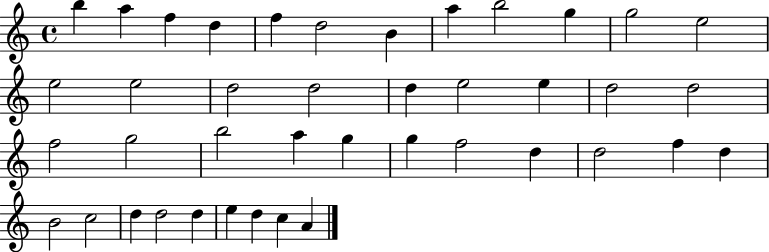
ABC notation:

X:1
T:
M:C
L:1/8
K:C
b2 a2 f2 d2 | f2 d4 B2 | a2 b4 g2 | g4 e4 |
e4 e4 | d4 d4 | d2 e4 e2 | d4 d4 |
f4 g4 | b4 a2 g2 | g2 f4 d2 | d4 f2 d2 |
B4 c4 | d2 d4 d2 | e2 d2 c2 A2 |]